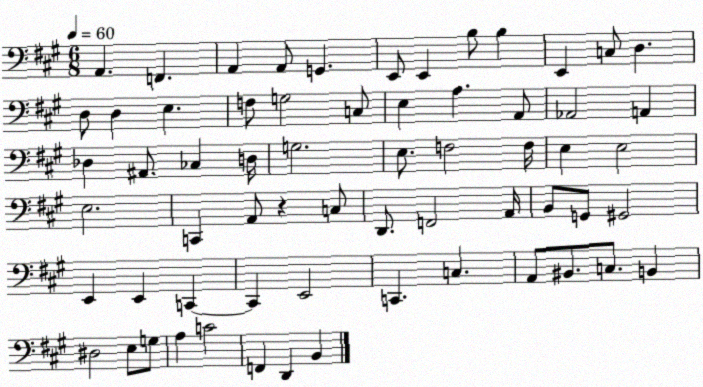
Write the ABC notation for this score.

X:1
T:
M:6/8
L:1/8
Q:1/4=60
K:A clef=bass
A,,3 =F,,3 | A,,2 A,, =G,,3 | E,, E,,2 B, B,2 | E,,2 =C, D,3 |
D, D,2 E,3 | =F, =G,4 =C, | E,2 A,3 A,, | _A,,4 =A,,2 |
_D,2 ^A,,3/2 _C,2 =D,/2 | =G,6 | E,3/2 =F,4 =F,/2 | E,2 E,4 |
E,6 | =C,,2 A,, z2 =C, | D,,3/2 =F,,4 A,,/2 | B,, =G,, ^G,,4 |
E,,2 E,,2 =C,,2- | =C,,2 E,,4 | =C,,3 =C,3 | A,, ^B,,3/2 =C,3/2 =B,,2 |
^D,4 E, =G, | A,2 =C4 | =F,,2 D,,2 B,,2 |]